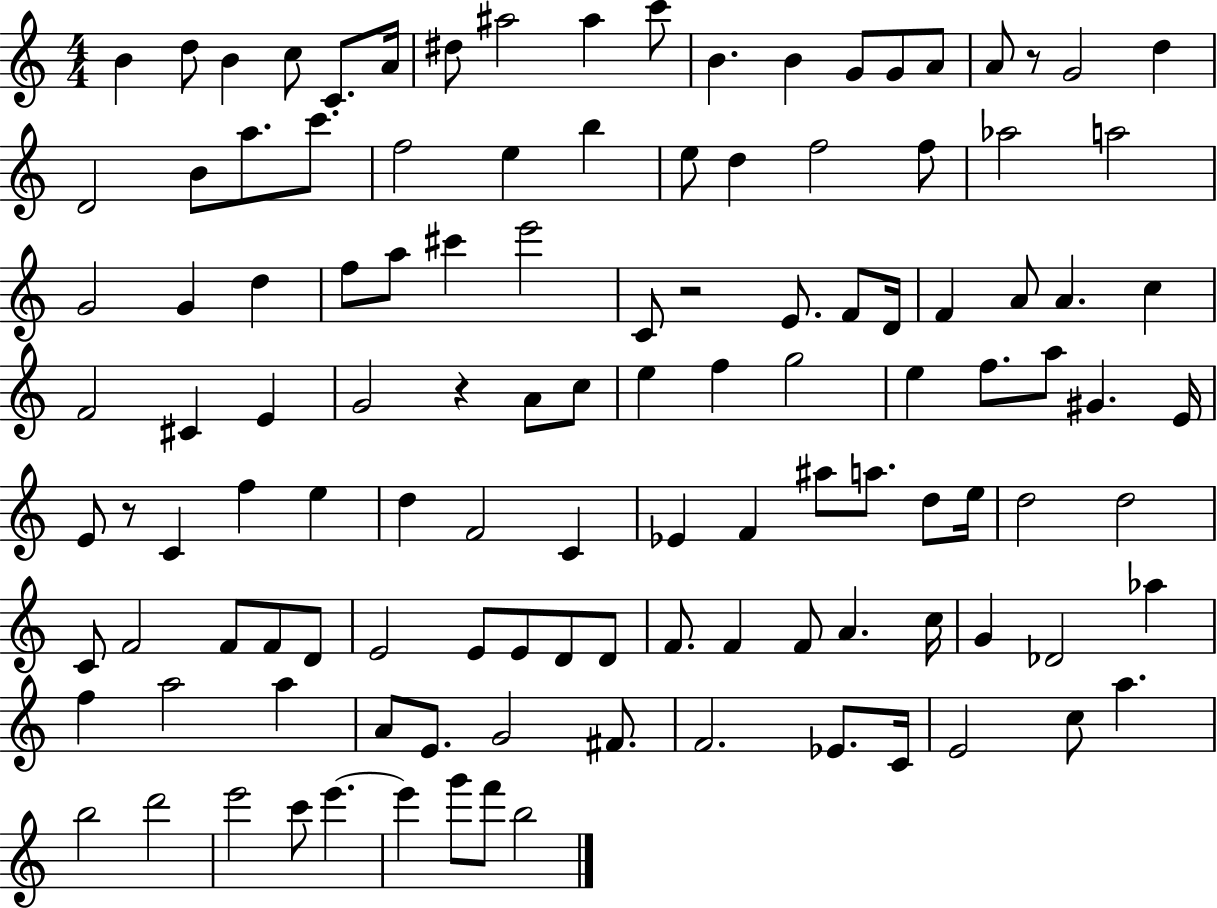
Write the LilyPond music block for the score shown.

{
  \clef treble
  \numericTimeSignature
  \time 4/4
  \key c \major
  b'4 d''8 b'4 c''8 c'8. a'16 | dis''8 ais''2 ais''4 c'''8 | b'4. b'4 g'8 g'8 a'8 | a'8 r8 g'2 d''4 | \break d'2 b'8 a''8. c'''8. | f''2 e''4 b''4 | e''8 d''4 f''2 f''8 | aes''2 a''2 | \break g'2 g'4 d''4 | f''8 a''8 cis'''4 e'''2 | c'8 r2 e'8. f'8 d'16 | f'4 a'8 a'4. c''4 | \break f'2 cis'4 e'4 | g'2 r4 a'8 c''8 | e''4 f''4 g''2 | e''4 f''8. a''8 gis'4. e'16 | \break e'8 r8 c'4 f''4 e''4 | d''4 f'2 c'4 | ees'4 f'4 ais''8 a''8. d''8 e''16 | d''2 d''2 | \break c'8 f'2 f'8 f'8 d'8 | e'2 e'8 e'8 d'8 d'8 | f'8. f'4 f'8 a'4. c''16 | g'4 des'2 aes''4 | \break f''4 a''2 a''4 | a'8 e'8. g'2 fis'8. | f'2. ees'8. c'16 | e'2 c''8 a''4. | \break b''2 d'''2 | e'''2 c'''8 e'''4.~ | e'''4 g'''8 f'''8 b''2 | \bar "|."
}